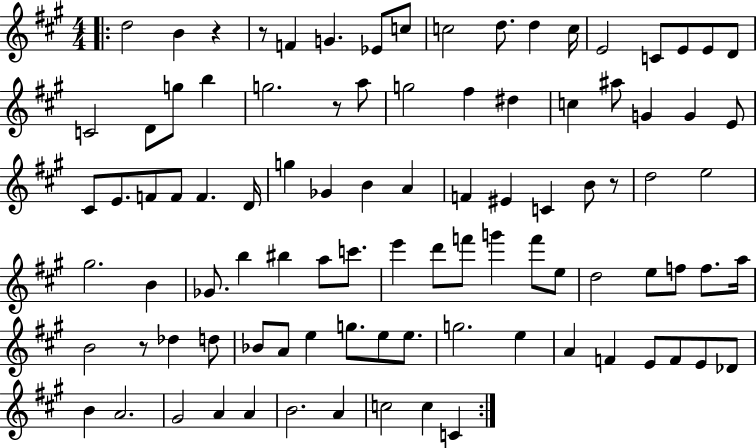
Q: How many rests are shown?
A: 5